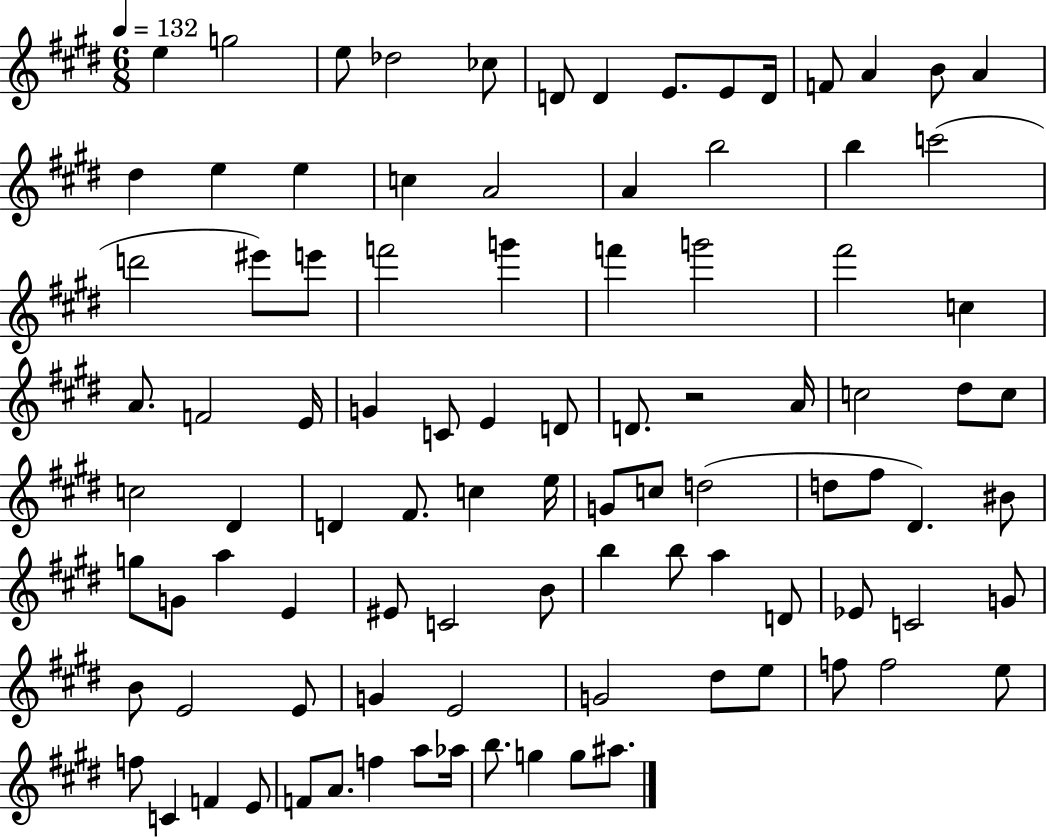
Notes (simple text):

E5/q G5/h E5/e Db5/h Cb5/e D4/e D4/q E4/e. E4/e D4/s F4/e A4/q B4/e A4/q D#5/q E5/q E5/q C5/q A4/h A4/q B5/h B5/q C6/h D6/h E#6/e E6/e F6/h G6/q F6/q G6/h F#6/h C5/q A4/e. F4/h E4/s G4/q C4/e E4/q D4/e D4/e. R/h A4/s C5/h D#5/e C5/e C5/h D#4/q D4/q F#4/e. C5/q E5/s G4/e C5/e D5/h D5/e F#5/e D#4/q. B#4/e G5/e G4/e A5/q E4/q E#4/e C4/h B4/e B5/q B5/e A5/q D4/e Eb4/e C4/h G4/e B4/e E4/h E4/e G4/q E4/h G4/h D#5/e E5/e F5/e F5/h E5/e F5/e C4/q F4/q E4/e F4/e A4/e. F5/q A5/e Ab5/s B5/e. G5/q G5/e A#5/e.